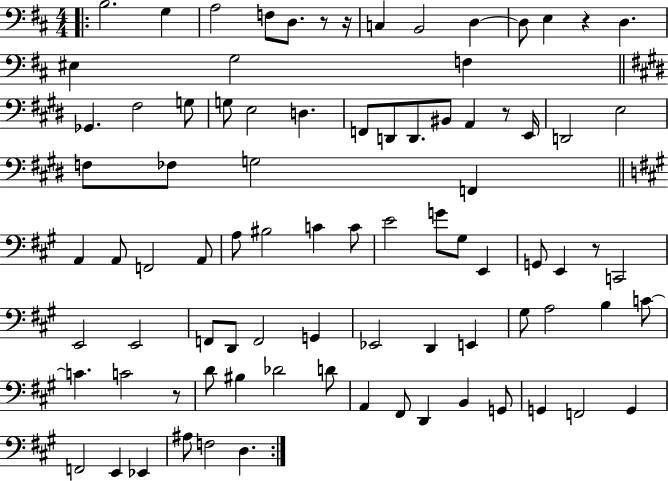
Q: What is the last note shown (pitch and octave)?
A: D3